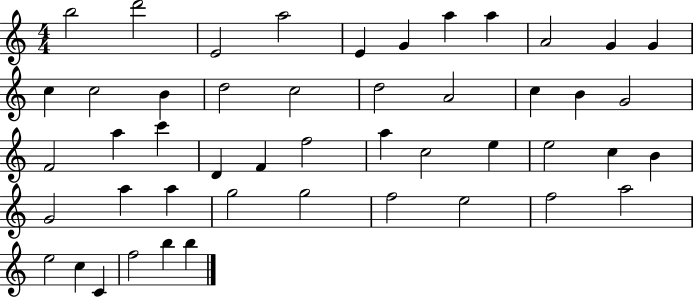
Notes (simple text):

B5/h D6/h E4/h A5/h E4/q G4/q A5/q A5/q A4/h G4/q G4/q C5/q C5/h B4/q D5/h C5/h D5/h A4/h C5/q B4/q G4/h F4/h A5/q C6/q D4/q F4/q F5/h A5/q C5/h E5/q E5/h C5/q B4/q G4/h A5/q A5/q G5/h G5/h F5/h E5/h F5/h A5/h E5/h C5/q C4/q F5/h B5/q B5/q